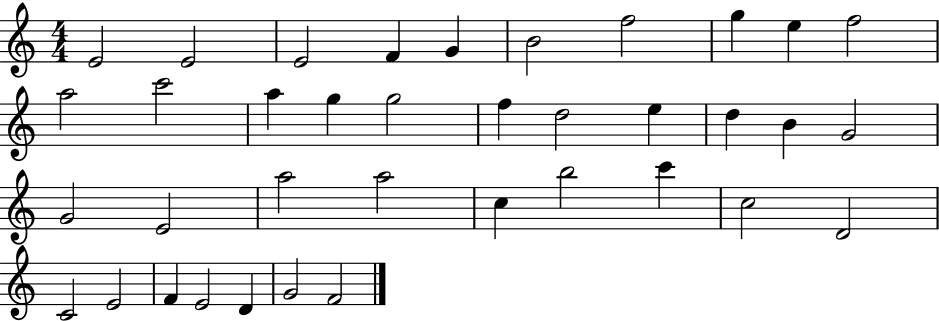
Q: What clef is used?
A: treble